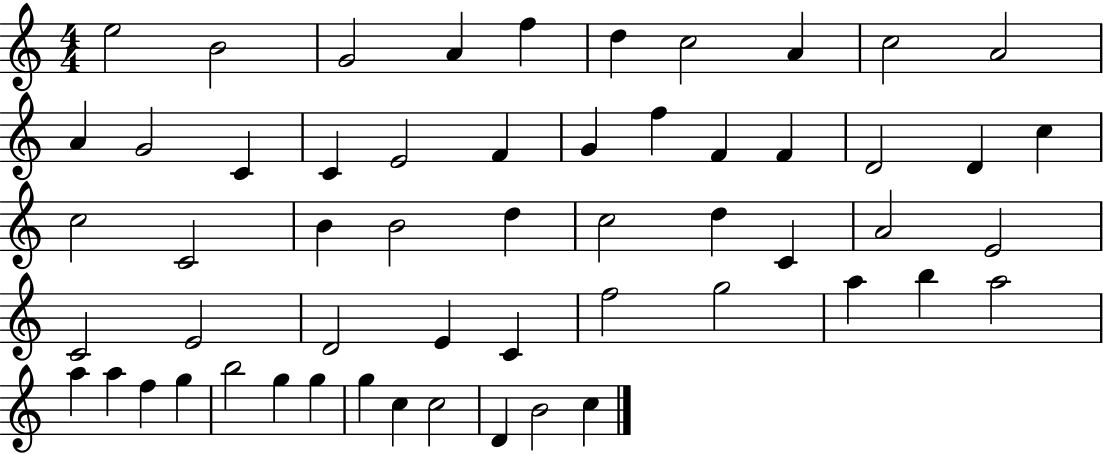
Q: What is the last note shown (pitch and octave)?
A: C5